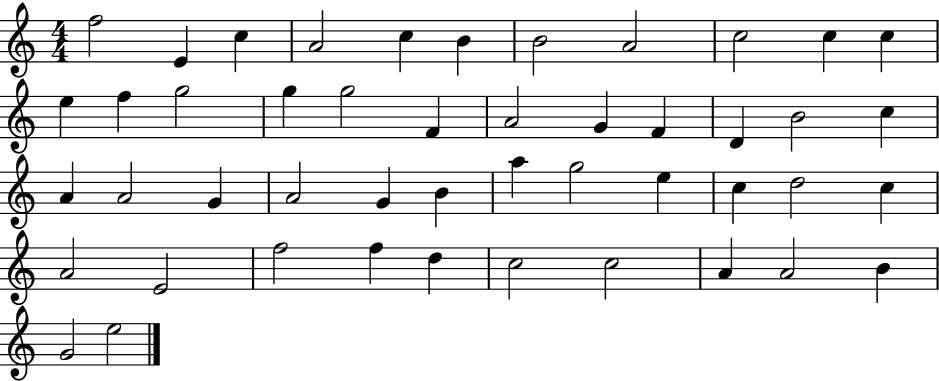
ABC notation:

X:1
T:
M:4/4
L:1/8
K:C
f4 E2 c2 | A4 c2 B2 | B4 A4 | c4 c2 c2 |
e2 f2 g4 | g2 g4 F2 | A4 G2 F2 | D2 B4 c2 |
A2 A4 G2 | A4 G2 B2 | a2 g4 e2 | c2 d4 c2 |
A4 E4 | f4 f2 d2 | c4 c4 | A2 A4 B2 |
G4 e4 |]